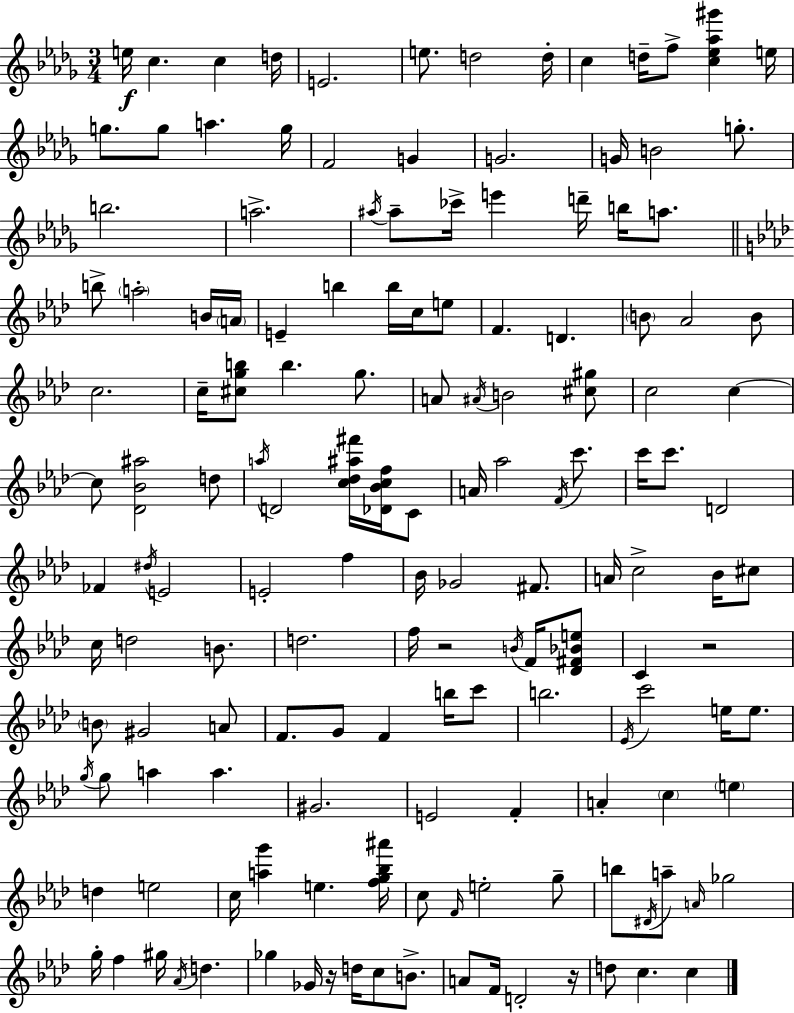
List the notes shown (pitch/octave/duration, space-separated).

E5/s C5/q. C5/q D5/s E4/h. E5/e. D5/h D5/s C5/q D5/s F5/e [C5,Eb5,Ab5,G#6]/q E5/s G5/e. G5/e A5/q. G5/s F4/h G4/q G4/h. G4/s B4/h G5/e. B5/h. A5/h. {A#5/s} A#5/e Cb6/s E6/q D6/s B5/s A5/e. B5/e A5/h B4/s A4/s E4/q B5/q B5/s C5/s E5/e F4/q. D4/q. B4/e Ab4/h B4/e C5/h. C5/s [C#5,G5,B5]/e B5/q. G5/e. A4/e {A#4/s} B4/h [C#5,G#5]/e C5/h C5/q C5/e [Db4,Bb4,A#5]/h D5/e {A5/s} D4/h [C5,Db5,A#5,F#6]/s [Db4,Bb4,C5,F5]/s C4/e A4/s Ab5/h {F4/s} C6/e. C6/s C6/e. D4/h Fb4/q {D#5/s} E4/h E4/h F5/q Bb4/s Gb4/h F#4/e. A4/s C5/h Bb4/s C#5/e C5/s D5/h B4/e. D5/h. F5/s R/h {B4/s} F4/s [Db4,F#4,Bb4,E5]/e C4/q R/h B4/e G#4/h A4/e F4/e. G4/e F4/q B5/s C6/e B5/h. {Eb4/s} C6/h E5/s E5/e. {G5/s} G5/e A5/q A5/q. G#4/h. E4/h F4/q A4/q C5/q E5/q D5/q E5/h C5/s [A5,G6]/q E5/q. [F5,G5,Bb5,A#6]/s C5/e {F4/s} E5/h G5/e B5/e {D#4/s} A5/e {A4/s} Gb5/h G5/s F5/q G#5/s {Ab4/s} D5/q. Gb5/q Gb4/s R/s D5/s C5/e B4/e. A4/e F4/s D4/h R/s D5/e C5/q. C5/q